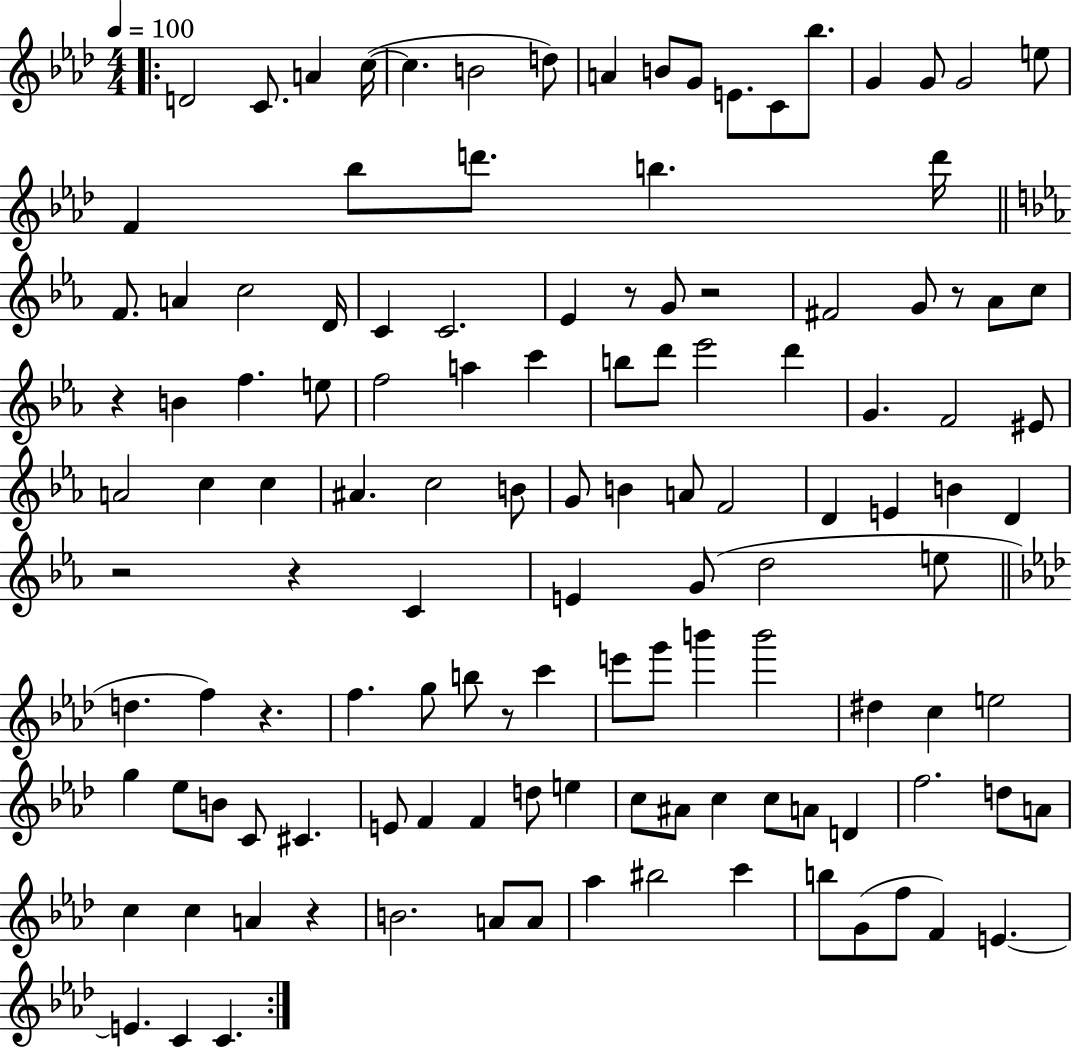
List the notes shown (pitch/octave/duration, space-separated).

D4/h C4/e. A4/q C5/s C5/q. B4/h D5/e A4/q B4/e G4/e E4/e. C4/e Bb5/e. G4/q G4/e G4/h E5/e F4/q Bb5/e D6/e. B5/q. D6/s F4/e. A4/q C5/h D4/s C4/q C4/h. Eb4/q R/e G4/e R/h F#4/h G4/e R/e Ab4/e C5/e R/q B4/q F5/q. E5/e F5/h A5/q C6/q B5/e D6/e Eb6/h D6/q G4/q. F4/h E#4/e A4/h C5/q C5/q A#4/q. C5/h B4/e G4/e B4/q A4/e F4/h D4/q E4/q B4/q D4/q R/h R/q C4/q E4/q G4/e D5/h E5/e D5/q. F5/q R/q. F5/q. G5/e B5/e R/e C6/q E6/e G6/e B6/q B6/h D#5/q C5/q E5/h G5/q Eb5/e B4/e C4/e C#4/q. E4/e F4/q F4/q D5/e E5/q C5/e A#4/e C5/q C5/e A4/e D4/q F5/h. D5/e A4/e C5/q C5/q A4/q R/q B4/h. A4/e A4/e Ab5/q B#5/h C6/q B5/e G4/e F5/e F4/q E4/q. E4/q. C4/q C4/q.